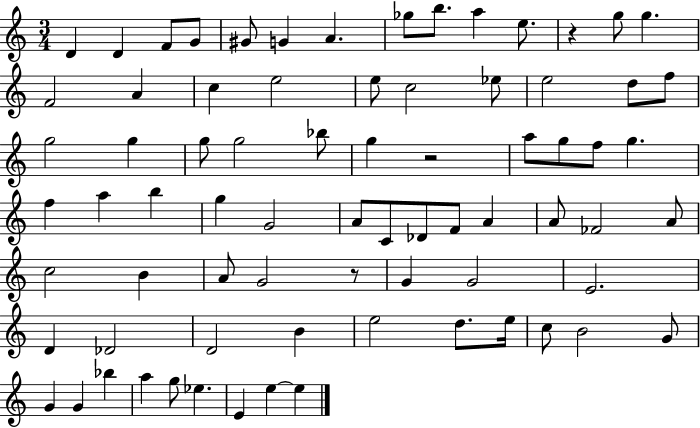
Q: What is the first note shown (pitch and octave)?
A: D4